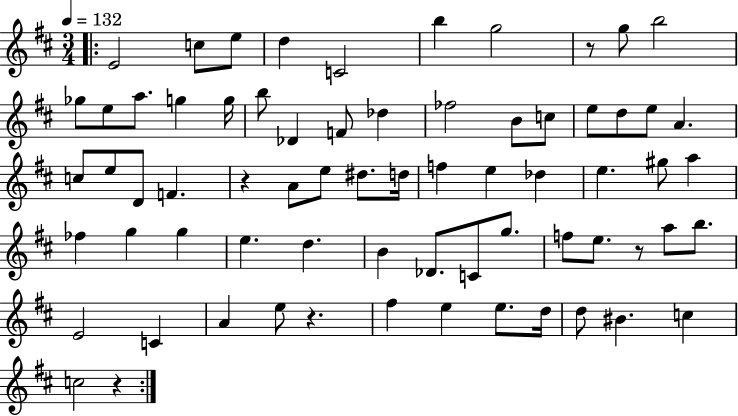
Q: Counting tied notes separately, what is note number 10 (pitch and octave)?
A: Gb5